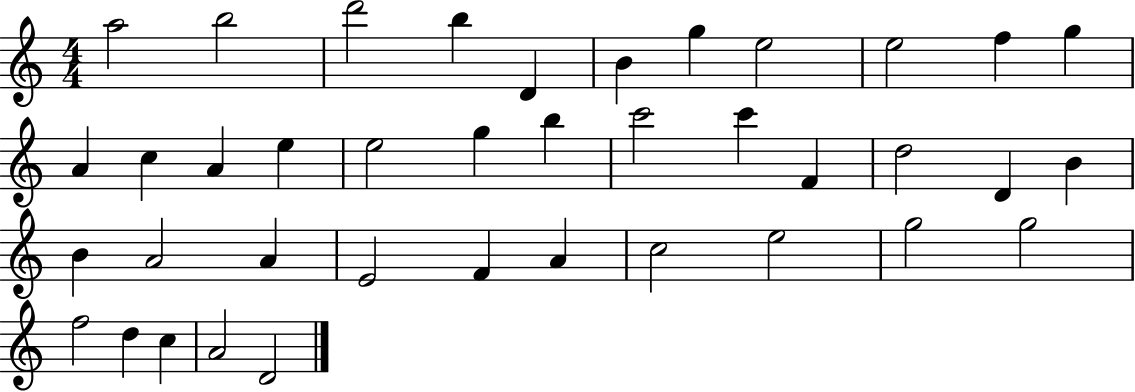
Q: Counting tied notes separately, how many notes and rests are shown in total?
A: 39